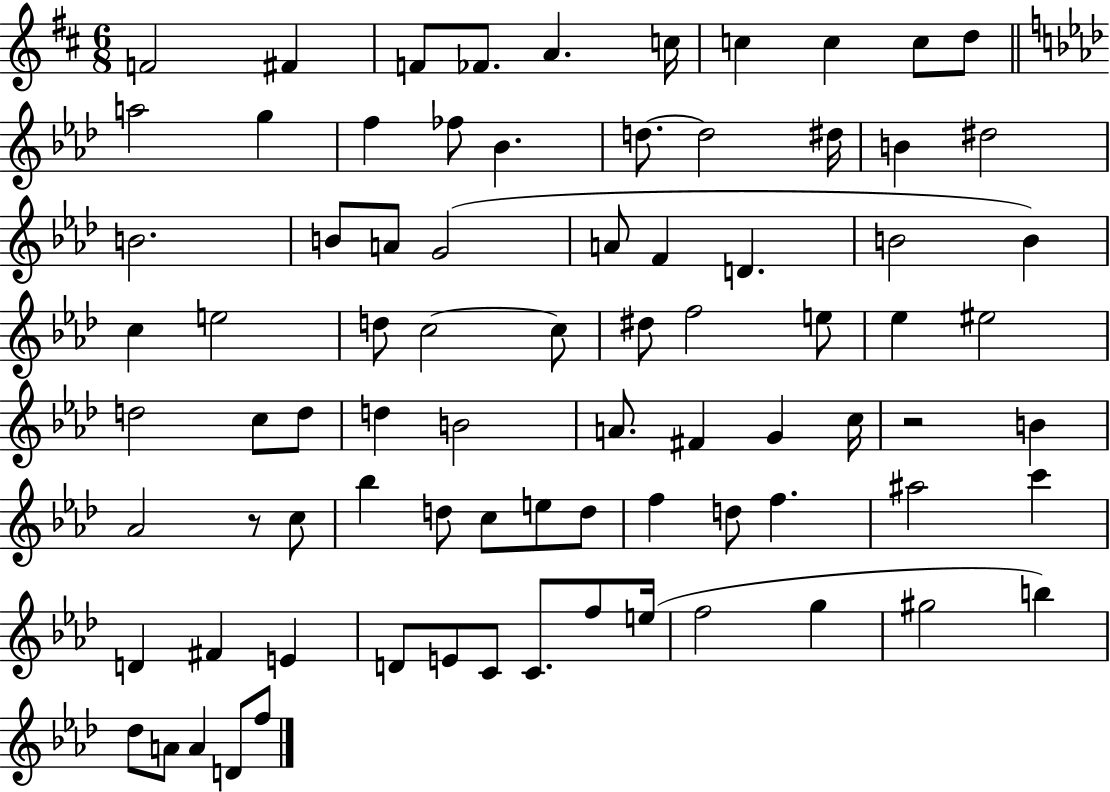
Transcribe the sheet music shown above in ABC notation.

X:1
T:
M:6/8
L:1/8
K:D
=F4 ^F2 | =F _F3/2 A3 =c/2 | =c2 =c2 =c d ||
K:Ab
=a4 g2 | f2 _f B3 | =d3/2- =d4 ^d/2 | =B2 ^d4 |
=B6 | =B =A (G4 | =A F2 =D3 | =B4 =B2) |
c2 =e4 | =d c4- c | ^d f4 =e | e2 ^e4 |
=d4 c =d | =d2 =B4 | =A3/2 ^F2 G2 c/2 | z4 =B2 |
A4 z c | b2 =d c =e =d | f2 =d f3 | ^a4 c'2 |
=D2 ^F2 =E2 | =D =E C C3/2 f (=e/2 | f4 g2 | ^g4 =b2) |
d =A =A2 =D f |]